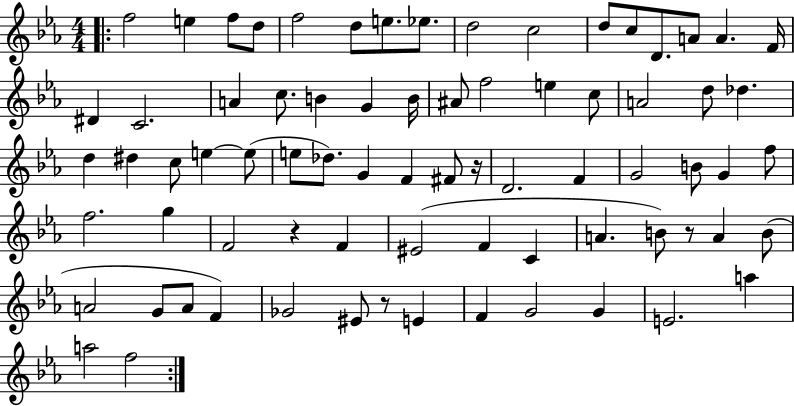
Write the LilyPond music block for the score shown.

{
  \clef treble
  \numericTimeSignature
  \time 4/4
  \key ees \major
  \repeat volta 2 { \bar ".|:" f''2 e''4 f''8 d''8 | f''2 d''8 e''8. ees''8. | d''2 c''2 | d''8 c''8 d'8. a'8 a'4. f'16 | \break dis'4 c'2. | a'4 c''8. b'4 g'4 b'16 | ais'8 f''2 e''4 c''8 | a'2 d''8 des''4. | \break d''4 dis''4 c''8 e''4~ e''8( | e''8 des''8.) g'4 f'4 fis'8 r16 | d'2. f'4 | g'2 b'8 g'4 f''8 | \break f''2. g''4 | f'2 r4 f'4 | eis'2( f'4 c'4 | a'4. b'8) r8 a'4 b'8( | \break a'2 g'8 a'8 f'4) | ges'2 eis'8 r8 e'4 | f'4 g'2 g'4 | e'2. a''4 | \break a''2 f''2 | }
}